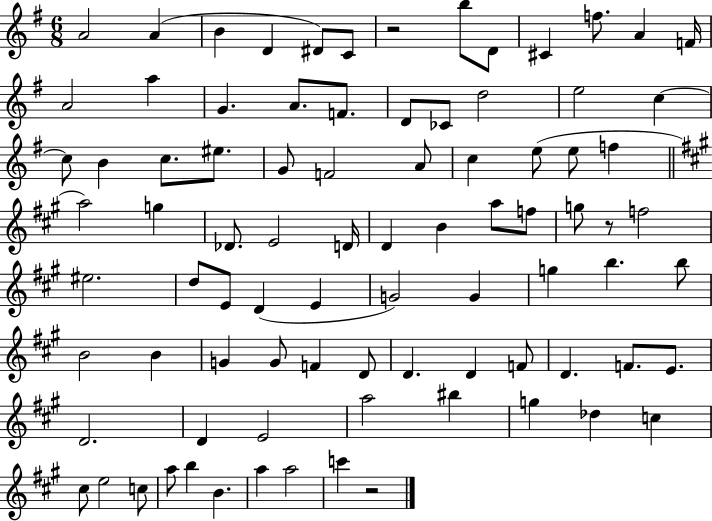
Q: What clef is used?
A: treble